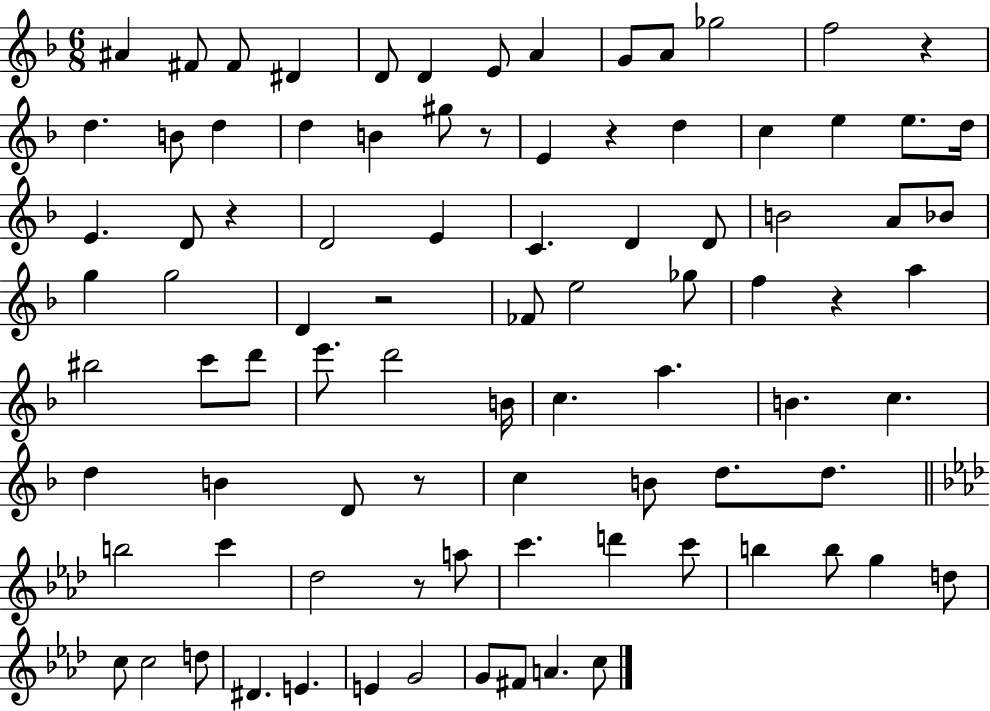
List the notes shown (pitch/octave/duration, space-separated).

A#4/q F#4/e F#4/e D#4/q D4/e D4/q E4/e A4/q G4/e A4/e Gb5/h F5/h R/q D5/q. B4/e D5/q D5/q B4/q G#5/e R/e E4/q R/q D5/q C5/q E5/q E5/e. D5/s E4/q. D4/e R/q D4/h E4/q C4/q. D4/q D4/e B4/h A4/e Bb4/e G5/q G5/h D4/q R/h Fb4/e E5/h Gb5/e F5/q R/q A5/q B#5/h C6/e D6/e E6/e. D6/h B4/s C5/q. A5/q. B4/q. C5/q. D5/q B4/q D4/e R/e C5/q B4/e D5/e. D5/e. B5/h C6/q Db5/h R/e A5/e C6/q. D6/q C6/e B5/q B5/e G5/q D5/e C5/e C5/h D5/e D#4/q. E4/q. E4/q G4/h G4/e F#4/e A4/q. C5/e